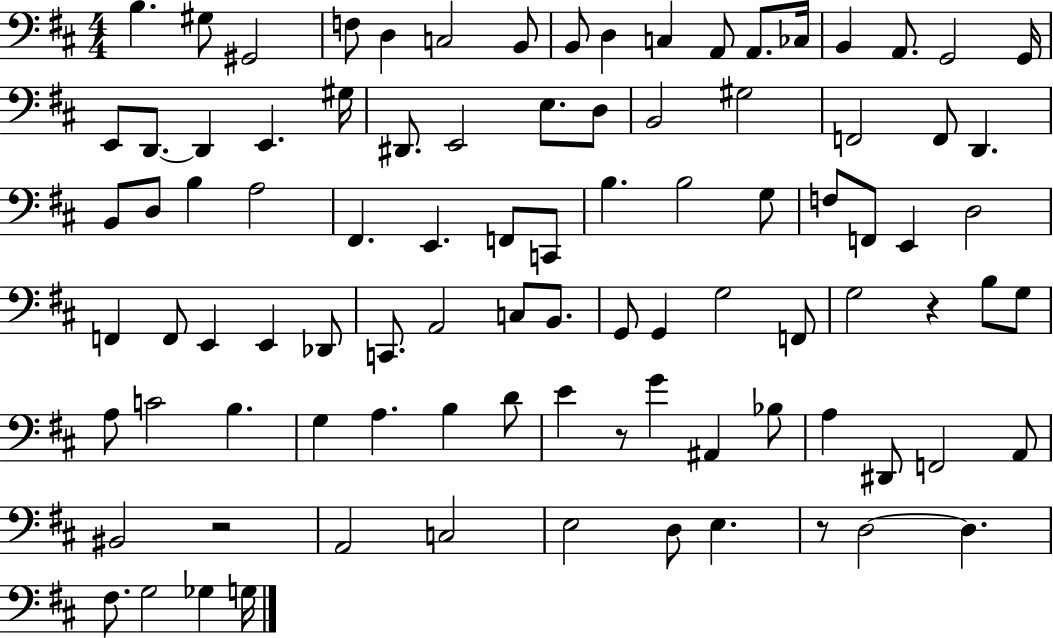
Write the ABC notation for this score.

X:1
T:
M:4/4
L:1/8
K:D clef=bass
B,3 ^G, ^G,,4 | =F, D,2 =C,4 B,, | B,, D,2 =C,2 A,, A,,3/2 _C,/2 | B,,2 A,,3/2 G,,4 G,,/2 |
E,, D,,3/2- D,,2 E,,3 ^G,/2 | ^D,,3/2 E,,4 E,3/2 =D, | B,,4 ^G,4 | =F,,4 =F,, D,,3 |
B,, D, B,2 A,4 | F,,3 E,,3 =F,, =C,, | B,3 B,4 G, | =F, =F,, E,,2 D,4 |
=F,,2 =F,, E,,2 E,,2 _D,, | =C,,3/2 A,,4 =C, B,,3/2 | G,, G,,2 G,4 =F,, | G,4 z2 B, G, |
A, =C4 B,3 | G,2 A,3 B,2 D | E2 z G2 ^A,,2 _B, | A,2 ^D,, =F,,4 A,, |
^B,,4 z4 | A,,4 =C,4 | E,4 D, E,3 | z D,4- D,3 |
F,3/2 G,4 _G,2 =G,/2 |]